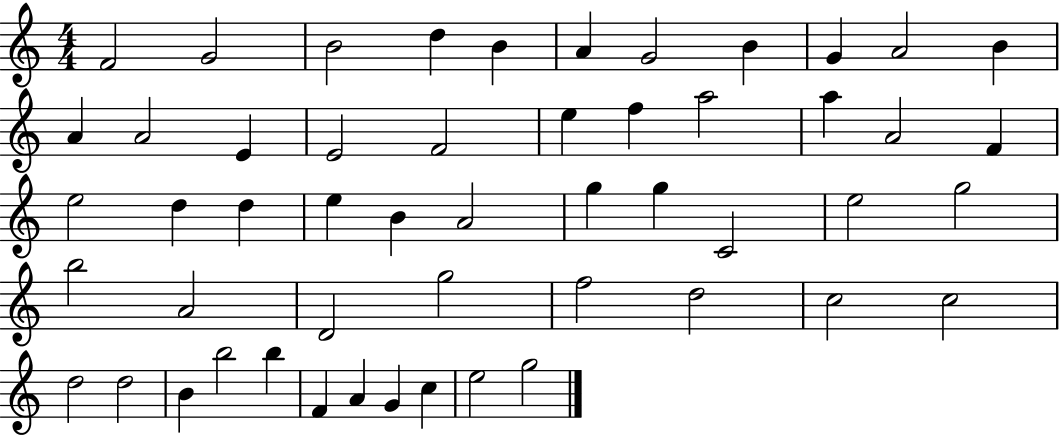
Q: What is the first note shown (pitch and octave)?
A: F4